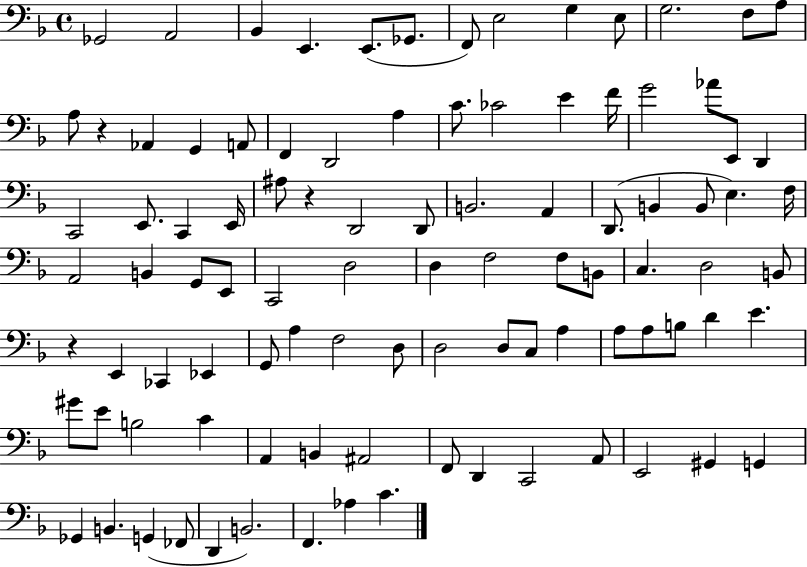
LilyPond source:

{
  \clef bass
  \time 4/4
  \defaultTimeSignature
  \key f \major
  ges,2 a,2 | bes,4 e,4. e,8.( ges,8. | f,8) e2 g4 e8 | g2. f8 a8 | \break a8 r4 aes,4 g,4 a,8 | f,4 d,2 a4 | c'8. ces'2 e'4 f'16 | g'2 aes'8 e,8 d,4 | \break c,2 e,8. c,4 e,16 | ais8 r4 d,2 d,8 | b,2. a,4 | d,8.( b,4 b,8 e4.) f16 | \break a,2 b,4 g,8 e,8 | c,2 d2 | d4 f2 f8 b,8 | c4. d2 b,8 | \break r4 e,4 ces,4 ees,4 | g,8 a4 f2 d8 | d2 d8 c8 a4 | a8 a8 b8 d'4 e'4. | \break gis'8 e'8 b2 c'4 | a,4 b,4 ais,2 | f,8 d,4 c,2 a,8 | e,2 gis,4 g,4 | \break ges,4 b,4. g,4( fes,8 | d,4 b,2.) | f,4. aes4 c'4. | \bar "|."
}